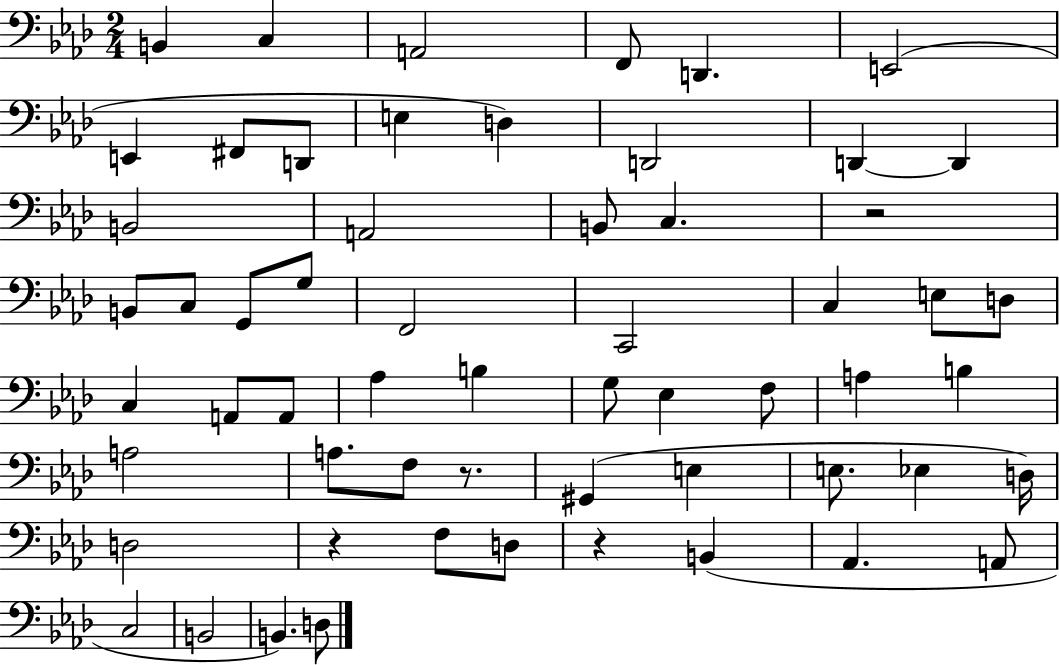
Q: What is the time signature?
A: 2/4